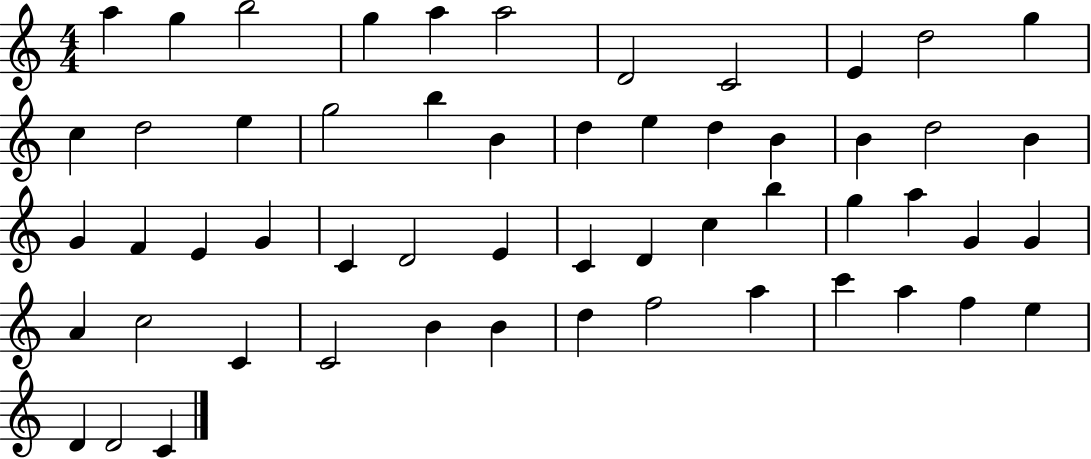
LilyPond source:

{
  \clef treble
  \numericTimeSignature
  \time 4/4
  \key c \major
  a''4 g''4 b''2 | g''4 a''4 a''2 | d'2 c'2 | e'4 d''2 g''4 | \break c''4 d''2 e''4 | g''2 b''4 b'4 | d''4 e''4 d''4 b'4 | b'4 d''2 b'4 | \break g'4 f'4 e'4 g'4 | c'4 d'2 e'4 | c'4 d'4 c''4 b''4 | g''4 a''4 g'4 g'4 | \break a'4 c''2 c'4 | c'2 b'4 b'4 | d''4 f''2 a''4 | c'''4 a''4 f''4 e''4 | \break d'4 d'2 c'4 | \bar "|."
}